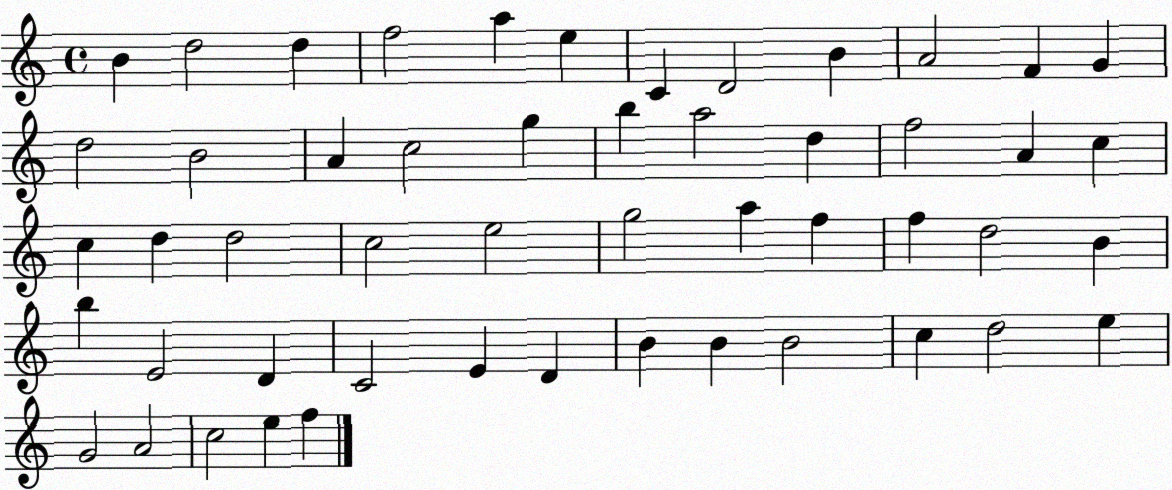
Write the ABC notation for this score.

X:1
T:
M:C
L:1/8
K:C
B2 d4 d2 | f4 a2 e2 | C2 D4 B2 | A4 F2 G2 |
d4 B4 | A2 c4 g2 | b2 a4 d2 | f4 A2 c2 |
c2 d2 d4 | c4 e4 | g4 a2 f2 | f2 d4 B2 |
b2 E4 D2 | C4 E2 D2 | B2 B2 B4 | c2 d4 e2 |
G4 A4 | c4 e2 f2 |]